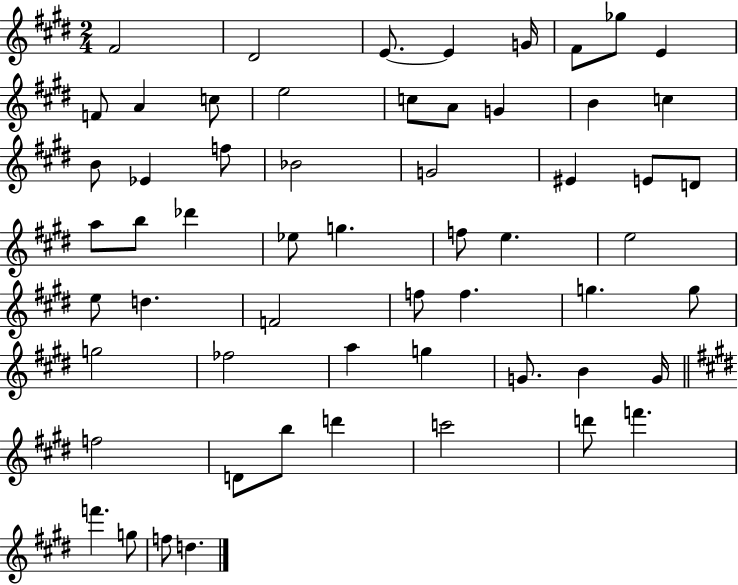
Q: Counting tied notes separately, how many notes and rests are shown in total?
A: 58